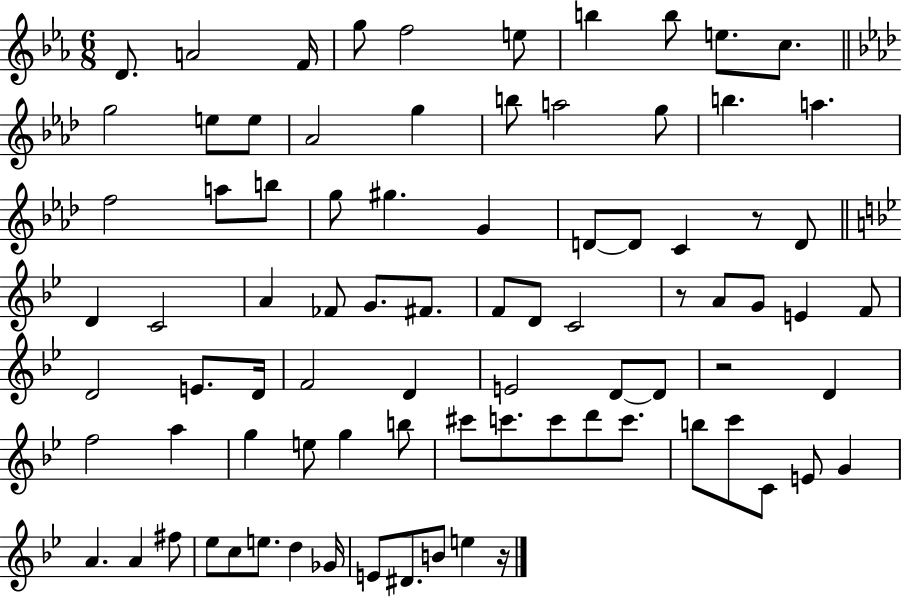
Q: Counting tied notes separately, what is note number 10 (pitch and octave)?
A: C5